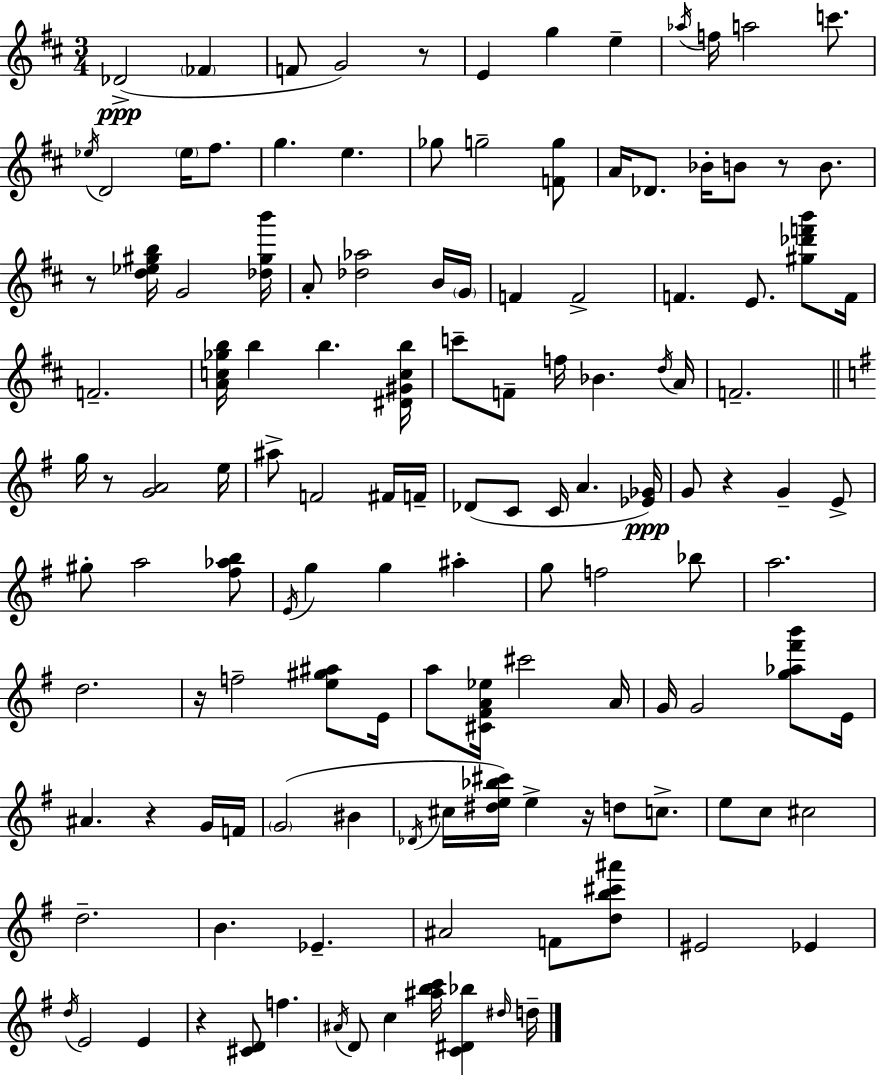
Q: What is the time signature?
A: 3/4